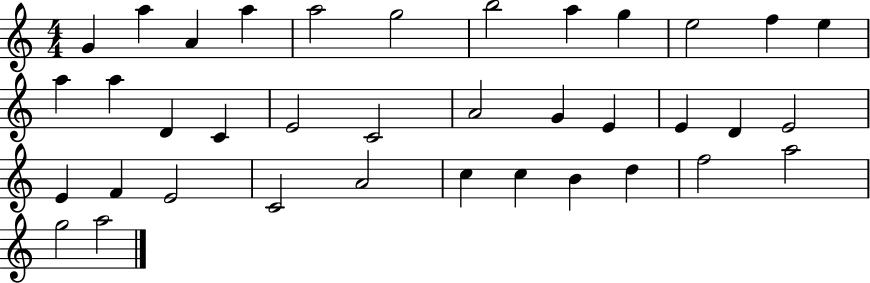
G4/q A5/q A4/q A5/q A5/h G5/h B5/h A5/q G5/q E5/h F5/q E5/q A5/q A5/q D4/q C4/q E4/h C4/h A4/h G4/q E4/q E4/q D4/q E4/h E4/q F4/q E4/h C4/h A4/h C5/q C5/q B4/q D5/q F5/h A5/h G5/h A5/h